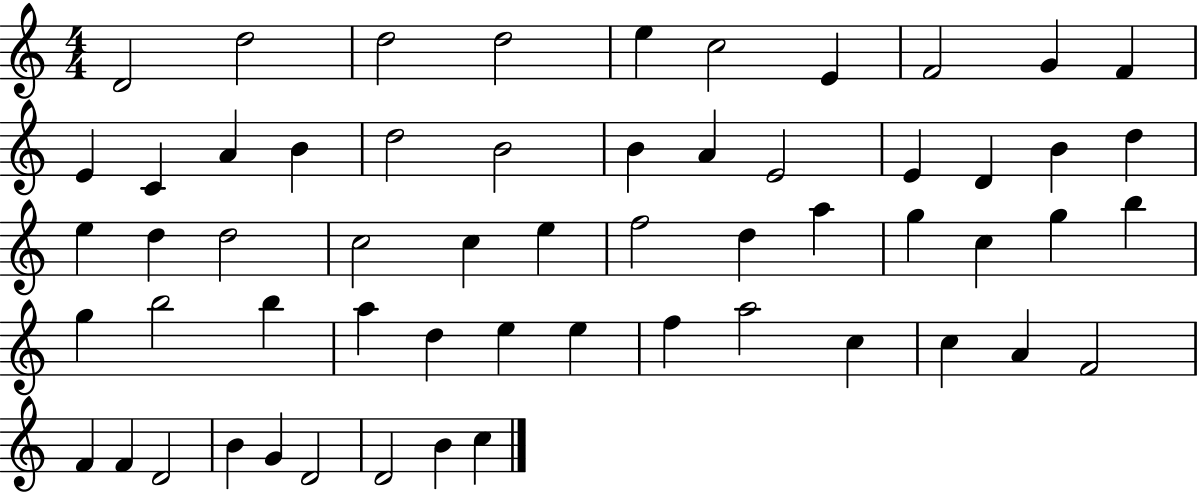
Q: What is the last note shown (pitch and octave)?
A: C5